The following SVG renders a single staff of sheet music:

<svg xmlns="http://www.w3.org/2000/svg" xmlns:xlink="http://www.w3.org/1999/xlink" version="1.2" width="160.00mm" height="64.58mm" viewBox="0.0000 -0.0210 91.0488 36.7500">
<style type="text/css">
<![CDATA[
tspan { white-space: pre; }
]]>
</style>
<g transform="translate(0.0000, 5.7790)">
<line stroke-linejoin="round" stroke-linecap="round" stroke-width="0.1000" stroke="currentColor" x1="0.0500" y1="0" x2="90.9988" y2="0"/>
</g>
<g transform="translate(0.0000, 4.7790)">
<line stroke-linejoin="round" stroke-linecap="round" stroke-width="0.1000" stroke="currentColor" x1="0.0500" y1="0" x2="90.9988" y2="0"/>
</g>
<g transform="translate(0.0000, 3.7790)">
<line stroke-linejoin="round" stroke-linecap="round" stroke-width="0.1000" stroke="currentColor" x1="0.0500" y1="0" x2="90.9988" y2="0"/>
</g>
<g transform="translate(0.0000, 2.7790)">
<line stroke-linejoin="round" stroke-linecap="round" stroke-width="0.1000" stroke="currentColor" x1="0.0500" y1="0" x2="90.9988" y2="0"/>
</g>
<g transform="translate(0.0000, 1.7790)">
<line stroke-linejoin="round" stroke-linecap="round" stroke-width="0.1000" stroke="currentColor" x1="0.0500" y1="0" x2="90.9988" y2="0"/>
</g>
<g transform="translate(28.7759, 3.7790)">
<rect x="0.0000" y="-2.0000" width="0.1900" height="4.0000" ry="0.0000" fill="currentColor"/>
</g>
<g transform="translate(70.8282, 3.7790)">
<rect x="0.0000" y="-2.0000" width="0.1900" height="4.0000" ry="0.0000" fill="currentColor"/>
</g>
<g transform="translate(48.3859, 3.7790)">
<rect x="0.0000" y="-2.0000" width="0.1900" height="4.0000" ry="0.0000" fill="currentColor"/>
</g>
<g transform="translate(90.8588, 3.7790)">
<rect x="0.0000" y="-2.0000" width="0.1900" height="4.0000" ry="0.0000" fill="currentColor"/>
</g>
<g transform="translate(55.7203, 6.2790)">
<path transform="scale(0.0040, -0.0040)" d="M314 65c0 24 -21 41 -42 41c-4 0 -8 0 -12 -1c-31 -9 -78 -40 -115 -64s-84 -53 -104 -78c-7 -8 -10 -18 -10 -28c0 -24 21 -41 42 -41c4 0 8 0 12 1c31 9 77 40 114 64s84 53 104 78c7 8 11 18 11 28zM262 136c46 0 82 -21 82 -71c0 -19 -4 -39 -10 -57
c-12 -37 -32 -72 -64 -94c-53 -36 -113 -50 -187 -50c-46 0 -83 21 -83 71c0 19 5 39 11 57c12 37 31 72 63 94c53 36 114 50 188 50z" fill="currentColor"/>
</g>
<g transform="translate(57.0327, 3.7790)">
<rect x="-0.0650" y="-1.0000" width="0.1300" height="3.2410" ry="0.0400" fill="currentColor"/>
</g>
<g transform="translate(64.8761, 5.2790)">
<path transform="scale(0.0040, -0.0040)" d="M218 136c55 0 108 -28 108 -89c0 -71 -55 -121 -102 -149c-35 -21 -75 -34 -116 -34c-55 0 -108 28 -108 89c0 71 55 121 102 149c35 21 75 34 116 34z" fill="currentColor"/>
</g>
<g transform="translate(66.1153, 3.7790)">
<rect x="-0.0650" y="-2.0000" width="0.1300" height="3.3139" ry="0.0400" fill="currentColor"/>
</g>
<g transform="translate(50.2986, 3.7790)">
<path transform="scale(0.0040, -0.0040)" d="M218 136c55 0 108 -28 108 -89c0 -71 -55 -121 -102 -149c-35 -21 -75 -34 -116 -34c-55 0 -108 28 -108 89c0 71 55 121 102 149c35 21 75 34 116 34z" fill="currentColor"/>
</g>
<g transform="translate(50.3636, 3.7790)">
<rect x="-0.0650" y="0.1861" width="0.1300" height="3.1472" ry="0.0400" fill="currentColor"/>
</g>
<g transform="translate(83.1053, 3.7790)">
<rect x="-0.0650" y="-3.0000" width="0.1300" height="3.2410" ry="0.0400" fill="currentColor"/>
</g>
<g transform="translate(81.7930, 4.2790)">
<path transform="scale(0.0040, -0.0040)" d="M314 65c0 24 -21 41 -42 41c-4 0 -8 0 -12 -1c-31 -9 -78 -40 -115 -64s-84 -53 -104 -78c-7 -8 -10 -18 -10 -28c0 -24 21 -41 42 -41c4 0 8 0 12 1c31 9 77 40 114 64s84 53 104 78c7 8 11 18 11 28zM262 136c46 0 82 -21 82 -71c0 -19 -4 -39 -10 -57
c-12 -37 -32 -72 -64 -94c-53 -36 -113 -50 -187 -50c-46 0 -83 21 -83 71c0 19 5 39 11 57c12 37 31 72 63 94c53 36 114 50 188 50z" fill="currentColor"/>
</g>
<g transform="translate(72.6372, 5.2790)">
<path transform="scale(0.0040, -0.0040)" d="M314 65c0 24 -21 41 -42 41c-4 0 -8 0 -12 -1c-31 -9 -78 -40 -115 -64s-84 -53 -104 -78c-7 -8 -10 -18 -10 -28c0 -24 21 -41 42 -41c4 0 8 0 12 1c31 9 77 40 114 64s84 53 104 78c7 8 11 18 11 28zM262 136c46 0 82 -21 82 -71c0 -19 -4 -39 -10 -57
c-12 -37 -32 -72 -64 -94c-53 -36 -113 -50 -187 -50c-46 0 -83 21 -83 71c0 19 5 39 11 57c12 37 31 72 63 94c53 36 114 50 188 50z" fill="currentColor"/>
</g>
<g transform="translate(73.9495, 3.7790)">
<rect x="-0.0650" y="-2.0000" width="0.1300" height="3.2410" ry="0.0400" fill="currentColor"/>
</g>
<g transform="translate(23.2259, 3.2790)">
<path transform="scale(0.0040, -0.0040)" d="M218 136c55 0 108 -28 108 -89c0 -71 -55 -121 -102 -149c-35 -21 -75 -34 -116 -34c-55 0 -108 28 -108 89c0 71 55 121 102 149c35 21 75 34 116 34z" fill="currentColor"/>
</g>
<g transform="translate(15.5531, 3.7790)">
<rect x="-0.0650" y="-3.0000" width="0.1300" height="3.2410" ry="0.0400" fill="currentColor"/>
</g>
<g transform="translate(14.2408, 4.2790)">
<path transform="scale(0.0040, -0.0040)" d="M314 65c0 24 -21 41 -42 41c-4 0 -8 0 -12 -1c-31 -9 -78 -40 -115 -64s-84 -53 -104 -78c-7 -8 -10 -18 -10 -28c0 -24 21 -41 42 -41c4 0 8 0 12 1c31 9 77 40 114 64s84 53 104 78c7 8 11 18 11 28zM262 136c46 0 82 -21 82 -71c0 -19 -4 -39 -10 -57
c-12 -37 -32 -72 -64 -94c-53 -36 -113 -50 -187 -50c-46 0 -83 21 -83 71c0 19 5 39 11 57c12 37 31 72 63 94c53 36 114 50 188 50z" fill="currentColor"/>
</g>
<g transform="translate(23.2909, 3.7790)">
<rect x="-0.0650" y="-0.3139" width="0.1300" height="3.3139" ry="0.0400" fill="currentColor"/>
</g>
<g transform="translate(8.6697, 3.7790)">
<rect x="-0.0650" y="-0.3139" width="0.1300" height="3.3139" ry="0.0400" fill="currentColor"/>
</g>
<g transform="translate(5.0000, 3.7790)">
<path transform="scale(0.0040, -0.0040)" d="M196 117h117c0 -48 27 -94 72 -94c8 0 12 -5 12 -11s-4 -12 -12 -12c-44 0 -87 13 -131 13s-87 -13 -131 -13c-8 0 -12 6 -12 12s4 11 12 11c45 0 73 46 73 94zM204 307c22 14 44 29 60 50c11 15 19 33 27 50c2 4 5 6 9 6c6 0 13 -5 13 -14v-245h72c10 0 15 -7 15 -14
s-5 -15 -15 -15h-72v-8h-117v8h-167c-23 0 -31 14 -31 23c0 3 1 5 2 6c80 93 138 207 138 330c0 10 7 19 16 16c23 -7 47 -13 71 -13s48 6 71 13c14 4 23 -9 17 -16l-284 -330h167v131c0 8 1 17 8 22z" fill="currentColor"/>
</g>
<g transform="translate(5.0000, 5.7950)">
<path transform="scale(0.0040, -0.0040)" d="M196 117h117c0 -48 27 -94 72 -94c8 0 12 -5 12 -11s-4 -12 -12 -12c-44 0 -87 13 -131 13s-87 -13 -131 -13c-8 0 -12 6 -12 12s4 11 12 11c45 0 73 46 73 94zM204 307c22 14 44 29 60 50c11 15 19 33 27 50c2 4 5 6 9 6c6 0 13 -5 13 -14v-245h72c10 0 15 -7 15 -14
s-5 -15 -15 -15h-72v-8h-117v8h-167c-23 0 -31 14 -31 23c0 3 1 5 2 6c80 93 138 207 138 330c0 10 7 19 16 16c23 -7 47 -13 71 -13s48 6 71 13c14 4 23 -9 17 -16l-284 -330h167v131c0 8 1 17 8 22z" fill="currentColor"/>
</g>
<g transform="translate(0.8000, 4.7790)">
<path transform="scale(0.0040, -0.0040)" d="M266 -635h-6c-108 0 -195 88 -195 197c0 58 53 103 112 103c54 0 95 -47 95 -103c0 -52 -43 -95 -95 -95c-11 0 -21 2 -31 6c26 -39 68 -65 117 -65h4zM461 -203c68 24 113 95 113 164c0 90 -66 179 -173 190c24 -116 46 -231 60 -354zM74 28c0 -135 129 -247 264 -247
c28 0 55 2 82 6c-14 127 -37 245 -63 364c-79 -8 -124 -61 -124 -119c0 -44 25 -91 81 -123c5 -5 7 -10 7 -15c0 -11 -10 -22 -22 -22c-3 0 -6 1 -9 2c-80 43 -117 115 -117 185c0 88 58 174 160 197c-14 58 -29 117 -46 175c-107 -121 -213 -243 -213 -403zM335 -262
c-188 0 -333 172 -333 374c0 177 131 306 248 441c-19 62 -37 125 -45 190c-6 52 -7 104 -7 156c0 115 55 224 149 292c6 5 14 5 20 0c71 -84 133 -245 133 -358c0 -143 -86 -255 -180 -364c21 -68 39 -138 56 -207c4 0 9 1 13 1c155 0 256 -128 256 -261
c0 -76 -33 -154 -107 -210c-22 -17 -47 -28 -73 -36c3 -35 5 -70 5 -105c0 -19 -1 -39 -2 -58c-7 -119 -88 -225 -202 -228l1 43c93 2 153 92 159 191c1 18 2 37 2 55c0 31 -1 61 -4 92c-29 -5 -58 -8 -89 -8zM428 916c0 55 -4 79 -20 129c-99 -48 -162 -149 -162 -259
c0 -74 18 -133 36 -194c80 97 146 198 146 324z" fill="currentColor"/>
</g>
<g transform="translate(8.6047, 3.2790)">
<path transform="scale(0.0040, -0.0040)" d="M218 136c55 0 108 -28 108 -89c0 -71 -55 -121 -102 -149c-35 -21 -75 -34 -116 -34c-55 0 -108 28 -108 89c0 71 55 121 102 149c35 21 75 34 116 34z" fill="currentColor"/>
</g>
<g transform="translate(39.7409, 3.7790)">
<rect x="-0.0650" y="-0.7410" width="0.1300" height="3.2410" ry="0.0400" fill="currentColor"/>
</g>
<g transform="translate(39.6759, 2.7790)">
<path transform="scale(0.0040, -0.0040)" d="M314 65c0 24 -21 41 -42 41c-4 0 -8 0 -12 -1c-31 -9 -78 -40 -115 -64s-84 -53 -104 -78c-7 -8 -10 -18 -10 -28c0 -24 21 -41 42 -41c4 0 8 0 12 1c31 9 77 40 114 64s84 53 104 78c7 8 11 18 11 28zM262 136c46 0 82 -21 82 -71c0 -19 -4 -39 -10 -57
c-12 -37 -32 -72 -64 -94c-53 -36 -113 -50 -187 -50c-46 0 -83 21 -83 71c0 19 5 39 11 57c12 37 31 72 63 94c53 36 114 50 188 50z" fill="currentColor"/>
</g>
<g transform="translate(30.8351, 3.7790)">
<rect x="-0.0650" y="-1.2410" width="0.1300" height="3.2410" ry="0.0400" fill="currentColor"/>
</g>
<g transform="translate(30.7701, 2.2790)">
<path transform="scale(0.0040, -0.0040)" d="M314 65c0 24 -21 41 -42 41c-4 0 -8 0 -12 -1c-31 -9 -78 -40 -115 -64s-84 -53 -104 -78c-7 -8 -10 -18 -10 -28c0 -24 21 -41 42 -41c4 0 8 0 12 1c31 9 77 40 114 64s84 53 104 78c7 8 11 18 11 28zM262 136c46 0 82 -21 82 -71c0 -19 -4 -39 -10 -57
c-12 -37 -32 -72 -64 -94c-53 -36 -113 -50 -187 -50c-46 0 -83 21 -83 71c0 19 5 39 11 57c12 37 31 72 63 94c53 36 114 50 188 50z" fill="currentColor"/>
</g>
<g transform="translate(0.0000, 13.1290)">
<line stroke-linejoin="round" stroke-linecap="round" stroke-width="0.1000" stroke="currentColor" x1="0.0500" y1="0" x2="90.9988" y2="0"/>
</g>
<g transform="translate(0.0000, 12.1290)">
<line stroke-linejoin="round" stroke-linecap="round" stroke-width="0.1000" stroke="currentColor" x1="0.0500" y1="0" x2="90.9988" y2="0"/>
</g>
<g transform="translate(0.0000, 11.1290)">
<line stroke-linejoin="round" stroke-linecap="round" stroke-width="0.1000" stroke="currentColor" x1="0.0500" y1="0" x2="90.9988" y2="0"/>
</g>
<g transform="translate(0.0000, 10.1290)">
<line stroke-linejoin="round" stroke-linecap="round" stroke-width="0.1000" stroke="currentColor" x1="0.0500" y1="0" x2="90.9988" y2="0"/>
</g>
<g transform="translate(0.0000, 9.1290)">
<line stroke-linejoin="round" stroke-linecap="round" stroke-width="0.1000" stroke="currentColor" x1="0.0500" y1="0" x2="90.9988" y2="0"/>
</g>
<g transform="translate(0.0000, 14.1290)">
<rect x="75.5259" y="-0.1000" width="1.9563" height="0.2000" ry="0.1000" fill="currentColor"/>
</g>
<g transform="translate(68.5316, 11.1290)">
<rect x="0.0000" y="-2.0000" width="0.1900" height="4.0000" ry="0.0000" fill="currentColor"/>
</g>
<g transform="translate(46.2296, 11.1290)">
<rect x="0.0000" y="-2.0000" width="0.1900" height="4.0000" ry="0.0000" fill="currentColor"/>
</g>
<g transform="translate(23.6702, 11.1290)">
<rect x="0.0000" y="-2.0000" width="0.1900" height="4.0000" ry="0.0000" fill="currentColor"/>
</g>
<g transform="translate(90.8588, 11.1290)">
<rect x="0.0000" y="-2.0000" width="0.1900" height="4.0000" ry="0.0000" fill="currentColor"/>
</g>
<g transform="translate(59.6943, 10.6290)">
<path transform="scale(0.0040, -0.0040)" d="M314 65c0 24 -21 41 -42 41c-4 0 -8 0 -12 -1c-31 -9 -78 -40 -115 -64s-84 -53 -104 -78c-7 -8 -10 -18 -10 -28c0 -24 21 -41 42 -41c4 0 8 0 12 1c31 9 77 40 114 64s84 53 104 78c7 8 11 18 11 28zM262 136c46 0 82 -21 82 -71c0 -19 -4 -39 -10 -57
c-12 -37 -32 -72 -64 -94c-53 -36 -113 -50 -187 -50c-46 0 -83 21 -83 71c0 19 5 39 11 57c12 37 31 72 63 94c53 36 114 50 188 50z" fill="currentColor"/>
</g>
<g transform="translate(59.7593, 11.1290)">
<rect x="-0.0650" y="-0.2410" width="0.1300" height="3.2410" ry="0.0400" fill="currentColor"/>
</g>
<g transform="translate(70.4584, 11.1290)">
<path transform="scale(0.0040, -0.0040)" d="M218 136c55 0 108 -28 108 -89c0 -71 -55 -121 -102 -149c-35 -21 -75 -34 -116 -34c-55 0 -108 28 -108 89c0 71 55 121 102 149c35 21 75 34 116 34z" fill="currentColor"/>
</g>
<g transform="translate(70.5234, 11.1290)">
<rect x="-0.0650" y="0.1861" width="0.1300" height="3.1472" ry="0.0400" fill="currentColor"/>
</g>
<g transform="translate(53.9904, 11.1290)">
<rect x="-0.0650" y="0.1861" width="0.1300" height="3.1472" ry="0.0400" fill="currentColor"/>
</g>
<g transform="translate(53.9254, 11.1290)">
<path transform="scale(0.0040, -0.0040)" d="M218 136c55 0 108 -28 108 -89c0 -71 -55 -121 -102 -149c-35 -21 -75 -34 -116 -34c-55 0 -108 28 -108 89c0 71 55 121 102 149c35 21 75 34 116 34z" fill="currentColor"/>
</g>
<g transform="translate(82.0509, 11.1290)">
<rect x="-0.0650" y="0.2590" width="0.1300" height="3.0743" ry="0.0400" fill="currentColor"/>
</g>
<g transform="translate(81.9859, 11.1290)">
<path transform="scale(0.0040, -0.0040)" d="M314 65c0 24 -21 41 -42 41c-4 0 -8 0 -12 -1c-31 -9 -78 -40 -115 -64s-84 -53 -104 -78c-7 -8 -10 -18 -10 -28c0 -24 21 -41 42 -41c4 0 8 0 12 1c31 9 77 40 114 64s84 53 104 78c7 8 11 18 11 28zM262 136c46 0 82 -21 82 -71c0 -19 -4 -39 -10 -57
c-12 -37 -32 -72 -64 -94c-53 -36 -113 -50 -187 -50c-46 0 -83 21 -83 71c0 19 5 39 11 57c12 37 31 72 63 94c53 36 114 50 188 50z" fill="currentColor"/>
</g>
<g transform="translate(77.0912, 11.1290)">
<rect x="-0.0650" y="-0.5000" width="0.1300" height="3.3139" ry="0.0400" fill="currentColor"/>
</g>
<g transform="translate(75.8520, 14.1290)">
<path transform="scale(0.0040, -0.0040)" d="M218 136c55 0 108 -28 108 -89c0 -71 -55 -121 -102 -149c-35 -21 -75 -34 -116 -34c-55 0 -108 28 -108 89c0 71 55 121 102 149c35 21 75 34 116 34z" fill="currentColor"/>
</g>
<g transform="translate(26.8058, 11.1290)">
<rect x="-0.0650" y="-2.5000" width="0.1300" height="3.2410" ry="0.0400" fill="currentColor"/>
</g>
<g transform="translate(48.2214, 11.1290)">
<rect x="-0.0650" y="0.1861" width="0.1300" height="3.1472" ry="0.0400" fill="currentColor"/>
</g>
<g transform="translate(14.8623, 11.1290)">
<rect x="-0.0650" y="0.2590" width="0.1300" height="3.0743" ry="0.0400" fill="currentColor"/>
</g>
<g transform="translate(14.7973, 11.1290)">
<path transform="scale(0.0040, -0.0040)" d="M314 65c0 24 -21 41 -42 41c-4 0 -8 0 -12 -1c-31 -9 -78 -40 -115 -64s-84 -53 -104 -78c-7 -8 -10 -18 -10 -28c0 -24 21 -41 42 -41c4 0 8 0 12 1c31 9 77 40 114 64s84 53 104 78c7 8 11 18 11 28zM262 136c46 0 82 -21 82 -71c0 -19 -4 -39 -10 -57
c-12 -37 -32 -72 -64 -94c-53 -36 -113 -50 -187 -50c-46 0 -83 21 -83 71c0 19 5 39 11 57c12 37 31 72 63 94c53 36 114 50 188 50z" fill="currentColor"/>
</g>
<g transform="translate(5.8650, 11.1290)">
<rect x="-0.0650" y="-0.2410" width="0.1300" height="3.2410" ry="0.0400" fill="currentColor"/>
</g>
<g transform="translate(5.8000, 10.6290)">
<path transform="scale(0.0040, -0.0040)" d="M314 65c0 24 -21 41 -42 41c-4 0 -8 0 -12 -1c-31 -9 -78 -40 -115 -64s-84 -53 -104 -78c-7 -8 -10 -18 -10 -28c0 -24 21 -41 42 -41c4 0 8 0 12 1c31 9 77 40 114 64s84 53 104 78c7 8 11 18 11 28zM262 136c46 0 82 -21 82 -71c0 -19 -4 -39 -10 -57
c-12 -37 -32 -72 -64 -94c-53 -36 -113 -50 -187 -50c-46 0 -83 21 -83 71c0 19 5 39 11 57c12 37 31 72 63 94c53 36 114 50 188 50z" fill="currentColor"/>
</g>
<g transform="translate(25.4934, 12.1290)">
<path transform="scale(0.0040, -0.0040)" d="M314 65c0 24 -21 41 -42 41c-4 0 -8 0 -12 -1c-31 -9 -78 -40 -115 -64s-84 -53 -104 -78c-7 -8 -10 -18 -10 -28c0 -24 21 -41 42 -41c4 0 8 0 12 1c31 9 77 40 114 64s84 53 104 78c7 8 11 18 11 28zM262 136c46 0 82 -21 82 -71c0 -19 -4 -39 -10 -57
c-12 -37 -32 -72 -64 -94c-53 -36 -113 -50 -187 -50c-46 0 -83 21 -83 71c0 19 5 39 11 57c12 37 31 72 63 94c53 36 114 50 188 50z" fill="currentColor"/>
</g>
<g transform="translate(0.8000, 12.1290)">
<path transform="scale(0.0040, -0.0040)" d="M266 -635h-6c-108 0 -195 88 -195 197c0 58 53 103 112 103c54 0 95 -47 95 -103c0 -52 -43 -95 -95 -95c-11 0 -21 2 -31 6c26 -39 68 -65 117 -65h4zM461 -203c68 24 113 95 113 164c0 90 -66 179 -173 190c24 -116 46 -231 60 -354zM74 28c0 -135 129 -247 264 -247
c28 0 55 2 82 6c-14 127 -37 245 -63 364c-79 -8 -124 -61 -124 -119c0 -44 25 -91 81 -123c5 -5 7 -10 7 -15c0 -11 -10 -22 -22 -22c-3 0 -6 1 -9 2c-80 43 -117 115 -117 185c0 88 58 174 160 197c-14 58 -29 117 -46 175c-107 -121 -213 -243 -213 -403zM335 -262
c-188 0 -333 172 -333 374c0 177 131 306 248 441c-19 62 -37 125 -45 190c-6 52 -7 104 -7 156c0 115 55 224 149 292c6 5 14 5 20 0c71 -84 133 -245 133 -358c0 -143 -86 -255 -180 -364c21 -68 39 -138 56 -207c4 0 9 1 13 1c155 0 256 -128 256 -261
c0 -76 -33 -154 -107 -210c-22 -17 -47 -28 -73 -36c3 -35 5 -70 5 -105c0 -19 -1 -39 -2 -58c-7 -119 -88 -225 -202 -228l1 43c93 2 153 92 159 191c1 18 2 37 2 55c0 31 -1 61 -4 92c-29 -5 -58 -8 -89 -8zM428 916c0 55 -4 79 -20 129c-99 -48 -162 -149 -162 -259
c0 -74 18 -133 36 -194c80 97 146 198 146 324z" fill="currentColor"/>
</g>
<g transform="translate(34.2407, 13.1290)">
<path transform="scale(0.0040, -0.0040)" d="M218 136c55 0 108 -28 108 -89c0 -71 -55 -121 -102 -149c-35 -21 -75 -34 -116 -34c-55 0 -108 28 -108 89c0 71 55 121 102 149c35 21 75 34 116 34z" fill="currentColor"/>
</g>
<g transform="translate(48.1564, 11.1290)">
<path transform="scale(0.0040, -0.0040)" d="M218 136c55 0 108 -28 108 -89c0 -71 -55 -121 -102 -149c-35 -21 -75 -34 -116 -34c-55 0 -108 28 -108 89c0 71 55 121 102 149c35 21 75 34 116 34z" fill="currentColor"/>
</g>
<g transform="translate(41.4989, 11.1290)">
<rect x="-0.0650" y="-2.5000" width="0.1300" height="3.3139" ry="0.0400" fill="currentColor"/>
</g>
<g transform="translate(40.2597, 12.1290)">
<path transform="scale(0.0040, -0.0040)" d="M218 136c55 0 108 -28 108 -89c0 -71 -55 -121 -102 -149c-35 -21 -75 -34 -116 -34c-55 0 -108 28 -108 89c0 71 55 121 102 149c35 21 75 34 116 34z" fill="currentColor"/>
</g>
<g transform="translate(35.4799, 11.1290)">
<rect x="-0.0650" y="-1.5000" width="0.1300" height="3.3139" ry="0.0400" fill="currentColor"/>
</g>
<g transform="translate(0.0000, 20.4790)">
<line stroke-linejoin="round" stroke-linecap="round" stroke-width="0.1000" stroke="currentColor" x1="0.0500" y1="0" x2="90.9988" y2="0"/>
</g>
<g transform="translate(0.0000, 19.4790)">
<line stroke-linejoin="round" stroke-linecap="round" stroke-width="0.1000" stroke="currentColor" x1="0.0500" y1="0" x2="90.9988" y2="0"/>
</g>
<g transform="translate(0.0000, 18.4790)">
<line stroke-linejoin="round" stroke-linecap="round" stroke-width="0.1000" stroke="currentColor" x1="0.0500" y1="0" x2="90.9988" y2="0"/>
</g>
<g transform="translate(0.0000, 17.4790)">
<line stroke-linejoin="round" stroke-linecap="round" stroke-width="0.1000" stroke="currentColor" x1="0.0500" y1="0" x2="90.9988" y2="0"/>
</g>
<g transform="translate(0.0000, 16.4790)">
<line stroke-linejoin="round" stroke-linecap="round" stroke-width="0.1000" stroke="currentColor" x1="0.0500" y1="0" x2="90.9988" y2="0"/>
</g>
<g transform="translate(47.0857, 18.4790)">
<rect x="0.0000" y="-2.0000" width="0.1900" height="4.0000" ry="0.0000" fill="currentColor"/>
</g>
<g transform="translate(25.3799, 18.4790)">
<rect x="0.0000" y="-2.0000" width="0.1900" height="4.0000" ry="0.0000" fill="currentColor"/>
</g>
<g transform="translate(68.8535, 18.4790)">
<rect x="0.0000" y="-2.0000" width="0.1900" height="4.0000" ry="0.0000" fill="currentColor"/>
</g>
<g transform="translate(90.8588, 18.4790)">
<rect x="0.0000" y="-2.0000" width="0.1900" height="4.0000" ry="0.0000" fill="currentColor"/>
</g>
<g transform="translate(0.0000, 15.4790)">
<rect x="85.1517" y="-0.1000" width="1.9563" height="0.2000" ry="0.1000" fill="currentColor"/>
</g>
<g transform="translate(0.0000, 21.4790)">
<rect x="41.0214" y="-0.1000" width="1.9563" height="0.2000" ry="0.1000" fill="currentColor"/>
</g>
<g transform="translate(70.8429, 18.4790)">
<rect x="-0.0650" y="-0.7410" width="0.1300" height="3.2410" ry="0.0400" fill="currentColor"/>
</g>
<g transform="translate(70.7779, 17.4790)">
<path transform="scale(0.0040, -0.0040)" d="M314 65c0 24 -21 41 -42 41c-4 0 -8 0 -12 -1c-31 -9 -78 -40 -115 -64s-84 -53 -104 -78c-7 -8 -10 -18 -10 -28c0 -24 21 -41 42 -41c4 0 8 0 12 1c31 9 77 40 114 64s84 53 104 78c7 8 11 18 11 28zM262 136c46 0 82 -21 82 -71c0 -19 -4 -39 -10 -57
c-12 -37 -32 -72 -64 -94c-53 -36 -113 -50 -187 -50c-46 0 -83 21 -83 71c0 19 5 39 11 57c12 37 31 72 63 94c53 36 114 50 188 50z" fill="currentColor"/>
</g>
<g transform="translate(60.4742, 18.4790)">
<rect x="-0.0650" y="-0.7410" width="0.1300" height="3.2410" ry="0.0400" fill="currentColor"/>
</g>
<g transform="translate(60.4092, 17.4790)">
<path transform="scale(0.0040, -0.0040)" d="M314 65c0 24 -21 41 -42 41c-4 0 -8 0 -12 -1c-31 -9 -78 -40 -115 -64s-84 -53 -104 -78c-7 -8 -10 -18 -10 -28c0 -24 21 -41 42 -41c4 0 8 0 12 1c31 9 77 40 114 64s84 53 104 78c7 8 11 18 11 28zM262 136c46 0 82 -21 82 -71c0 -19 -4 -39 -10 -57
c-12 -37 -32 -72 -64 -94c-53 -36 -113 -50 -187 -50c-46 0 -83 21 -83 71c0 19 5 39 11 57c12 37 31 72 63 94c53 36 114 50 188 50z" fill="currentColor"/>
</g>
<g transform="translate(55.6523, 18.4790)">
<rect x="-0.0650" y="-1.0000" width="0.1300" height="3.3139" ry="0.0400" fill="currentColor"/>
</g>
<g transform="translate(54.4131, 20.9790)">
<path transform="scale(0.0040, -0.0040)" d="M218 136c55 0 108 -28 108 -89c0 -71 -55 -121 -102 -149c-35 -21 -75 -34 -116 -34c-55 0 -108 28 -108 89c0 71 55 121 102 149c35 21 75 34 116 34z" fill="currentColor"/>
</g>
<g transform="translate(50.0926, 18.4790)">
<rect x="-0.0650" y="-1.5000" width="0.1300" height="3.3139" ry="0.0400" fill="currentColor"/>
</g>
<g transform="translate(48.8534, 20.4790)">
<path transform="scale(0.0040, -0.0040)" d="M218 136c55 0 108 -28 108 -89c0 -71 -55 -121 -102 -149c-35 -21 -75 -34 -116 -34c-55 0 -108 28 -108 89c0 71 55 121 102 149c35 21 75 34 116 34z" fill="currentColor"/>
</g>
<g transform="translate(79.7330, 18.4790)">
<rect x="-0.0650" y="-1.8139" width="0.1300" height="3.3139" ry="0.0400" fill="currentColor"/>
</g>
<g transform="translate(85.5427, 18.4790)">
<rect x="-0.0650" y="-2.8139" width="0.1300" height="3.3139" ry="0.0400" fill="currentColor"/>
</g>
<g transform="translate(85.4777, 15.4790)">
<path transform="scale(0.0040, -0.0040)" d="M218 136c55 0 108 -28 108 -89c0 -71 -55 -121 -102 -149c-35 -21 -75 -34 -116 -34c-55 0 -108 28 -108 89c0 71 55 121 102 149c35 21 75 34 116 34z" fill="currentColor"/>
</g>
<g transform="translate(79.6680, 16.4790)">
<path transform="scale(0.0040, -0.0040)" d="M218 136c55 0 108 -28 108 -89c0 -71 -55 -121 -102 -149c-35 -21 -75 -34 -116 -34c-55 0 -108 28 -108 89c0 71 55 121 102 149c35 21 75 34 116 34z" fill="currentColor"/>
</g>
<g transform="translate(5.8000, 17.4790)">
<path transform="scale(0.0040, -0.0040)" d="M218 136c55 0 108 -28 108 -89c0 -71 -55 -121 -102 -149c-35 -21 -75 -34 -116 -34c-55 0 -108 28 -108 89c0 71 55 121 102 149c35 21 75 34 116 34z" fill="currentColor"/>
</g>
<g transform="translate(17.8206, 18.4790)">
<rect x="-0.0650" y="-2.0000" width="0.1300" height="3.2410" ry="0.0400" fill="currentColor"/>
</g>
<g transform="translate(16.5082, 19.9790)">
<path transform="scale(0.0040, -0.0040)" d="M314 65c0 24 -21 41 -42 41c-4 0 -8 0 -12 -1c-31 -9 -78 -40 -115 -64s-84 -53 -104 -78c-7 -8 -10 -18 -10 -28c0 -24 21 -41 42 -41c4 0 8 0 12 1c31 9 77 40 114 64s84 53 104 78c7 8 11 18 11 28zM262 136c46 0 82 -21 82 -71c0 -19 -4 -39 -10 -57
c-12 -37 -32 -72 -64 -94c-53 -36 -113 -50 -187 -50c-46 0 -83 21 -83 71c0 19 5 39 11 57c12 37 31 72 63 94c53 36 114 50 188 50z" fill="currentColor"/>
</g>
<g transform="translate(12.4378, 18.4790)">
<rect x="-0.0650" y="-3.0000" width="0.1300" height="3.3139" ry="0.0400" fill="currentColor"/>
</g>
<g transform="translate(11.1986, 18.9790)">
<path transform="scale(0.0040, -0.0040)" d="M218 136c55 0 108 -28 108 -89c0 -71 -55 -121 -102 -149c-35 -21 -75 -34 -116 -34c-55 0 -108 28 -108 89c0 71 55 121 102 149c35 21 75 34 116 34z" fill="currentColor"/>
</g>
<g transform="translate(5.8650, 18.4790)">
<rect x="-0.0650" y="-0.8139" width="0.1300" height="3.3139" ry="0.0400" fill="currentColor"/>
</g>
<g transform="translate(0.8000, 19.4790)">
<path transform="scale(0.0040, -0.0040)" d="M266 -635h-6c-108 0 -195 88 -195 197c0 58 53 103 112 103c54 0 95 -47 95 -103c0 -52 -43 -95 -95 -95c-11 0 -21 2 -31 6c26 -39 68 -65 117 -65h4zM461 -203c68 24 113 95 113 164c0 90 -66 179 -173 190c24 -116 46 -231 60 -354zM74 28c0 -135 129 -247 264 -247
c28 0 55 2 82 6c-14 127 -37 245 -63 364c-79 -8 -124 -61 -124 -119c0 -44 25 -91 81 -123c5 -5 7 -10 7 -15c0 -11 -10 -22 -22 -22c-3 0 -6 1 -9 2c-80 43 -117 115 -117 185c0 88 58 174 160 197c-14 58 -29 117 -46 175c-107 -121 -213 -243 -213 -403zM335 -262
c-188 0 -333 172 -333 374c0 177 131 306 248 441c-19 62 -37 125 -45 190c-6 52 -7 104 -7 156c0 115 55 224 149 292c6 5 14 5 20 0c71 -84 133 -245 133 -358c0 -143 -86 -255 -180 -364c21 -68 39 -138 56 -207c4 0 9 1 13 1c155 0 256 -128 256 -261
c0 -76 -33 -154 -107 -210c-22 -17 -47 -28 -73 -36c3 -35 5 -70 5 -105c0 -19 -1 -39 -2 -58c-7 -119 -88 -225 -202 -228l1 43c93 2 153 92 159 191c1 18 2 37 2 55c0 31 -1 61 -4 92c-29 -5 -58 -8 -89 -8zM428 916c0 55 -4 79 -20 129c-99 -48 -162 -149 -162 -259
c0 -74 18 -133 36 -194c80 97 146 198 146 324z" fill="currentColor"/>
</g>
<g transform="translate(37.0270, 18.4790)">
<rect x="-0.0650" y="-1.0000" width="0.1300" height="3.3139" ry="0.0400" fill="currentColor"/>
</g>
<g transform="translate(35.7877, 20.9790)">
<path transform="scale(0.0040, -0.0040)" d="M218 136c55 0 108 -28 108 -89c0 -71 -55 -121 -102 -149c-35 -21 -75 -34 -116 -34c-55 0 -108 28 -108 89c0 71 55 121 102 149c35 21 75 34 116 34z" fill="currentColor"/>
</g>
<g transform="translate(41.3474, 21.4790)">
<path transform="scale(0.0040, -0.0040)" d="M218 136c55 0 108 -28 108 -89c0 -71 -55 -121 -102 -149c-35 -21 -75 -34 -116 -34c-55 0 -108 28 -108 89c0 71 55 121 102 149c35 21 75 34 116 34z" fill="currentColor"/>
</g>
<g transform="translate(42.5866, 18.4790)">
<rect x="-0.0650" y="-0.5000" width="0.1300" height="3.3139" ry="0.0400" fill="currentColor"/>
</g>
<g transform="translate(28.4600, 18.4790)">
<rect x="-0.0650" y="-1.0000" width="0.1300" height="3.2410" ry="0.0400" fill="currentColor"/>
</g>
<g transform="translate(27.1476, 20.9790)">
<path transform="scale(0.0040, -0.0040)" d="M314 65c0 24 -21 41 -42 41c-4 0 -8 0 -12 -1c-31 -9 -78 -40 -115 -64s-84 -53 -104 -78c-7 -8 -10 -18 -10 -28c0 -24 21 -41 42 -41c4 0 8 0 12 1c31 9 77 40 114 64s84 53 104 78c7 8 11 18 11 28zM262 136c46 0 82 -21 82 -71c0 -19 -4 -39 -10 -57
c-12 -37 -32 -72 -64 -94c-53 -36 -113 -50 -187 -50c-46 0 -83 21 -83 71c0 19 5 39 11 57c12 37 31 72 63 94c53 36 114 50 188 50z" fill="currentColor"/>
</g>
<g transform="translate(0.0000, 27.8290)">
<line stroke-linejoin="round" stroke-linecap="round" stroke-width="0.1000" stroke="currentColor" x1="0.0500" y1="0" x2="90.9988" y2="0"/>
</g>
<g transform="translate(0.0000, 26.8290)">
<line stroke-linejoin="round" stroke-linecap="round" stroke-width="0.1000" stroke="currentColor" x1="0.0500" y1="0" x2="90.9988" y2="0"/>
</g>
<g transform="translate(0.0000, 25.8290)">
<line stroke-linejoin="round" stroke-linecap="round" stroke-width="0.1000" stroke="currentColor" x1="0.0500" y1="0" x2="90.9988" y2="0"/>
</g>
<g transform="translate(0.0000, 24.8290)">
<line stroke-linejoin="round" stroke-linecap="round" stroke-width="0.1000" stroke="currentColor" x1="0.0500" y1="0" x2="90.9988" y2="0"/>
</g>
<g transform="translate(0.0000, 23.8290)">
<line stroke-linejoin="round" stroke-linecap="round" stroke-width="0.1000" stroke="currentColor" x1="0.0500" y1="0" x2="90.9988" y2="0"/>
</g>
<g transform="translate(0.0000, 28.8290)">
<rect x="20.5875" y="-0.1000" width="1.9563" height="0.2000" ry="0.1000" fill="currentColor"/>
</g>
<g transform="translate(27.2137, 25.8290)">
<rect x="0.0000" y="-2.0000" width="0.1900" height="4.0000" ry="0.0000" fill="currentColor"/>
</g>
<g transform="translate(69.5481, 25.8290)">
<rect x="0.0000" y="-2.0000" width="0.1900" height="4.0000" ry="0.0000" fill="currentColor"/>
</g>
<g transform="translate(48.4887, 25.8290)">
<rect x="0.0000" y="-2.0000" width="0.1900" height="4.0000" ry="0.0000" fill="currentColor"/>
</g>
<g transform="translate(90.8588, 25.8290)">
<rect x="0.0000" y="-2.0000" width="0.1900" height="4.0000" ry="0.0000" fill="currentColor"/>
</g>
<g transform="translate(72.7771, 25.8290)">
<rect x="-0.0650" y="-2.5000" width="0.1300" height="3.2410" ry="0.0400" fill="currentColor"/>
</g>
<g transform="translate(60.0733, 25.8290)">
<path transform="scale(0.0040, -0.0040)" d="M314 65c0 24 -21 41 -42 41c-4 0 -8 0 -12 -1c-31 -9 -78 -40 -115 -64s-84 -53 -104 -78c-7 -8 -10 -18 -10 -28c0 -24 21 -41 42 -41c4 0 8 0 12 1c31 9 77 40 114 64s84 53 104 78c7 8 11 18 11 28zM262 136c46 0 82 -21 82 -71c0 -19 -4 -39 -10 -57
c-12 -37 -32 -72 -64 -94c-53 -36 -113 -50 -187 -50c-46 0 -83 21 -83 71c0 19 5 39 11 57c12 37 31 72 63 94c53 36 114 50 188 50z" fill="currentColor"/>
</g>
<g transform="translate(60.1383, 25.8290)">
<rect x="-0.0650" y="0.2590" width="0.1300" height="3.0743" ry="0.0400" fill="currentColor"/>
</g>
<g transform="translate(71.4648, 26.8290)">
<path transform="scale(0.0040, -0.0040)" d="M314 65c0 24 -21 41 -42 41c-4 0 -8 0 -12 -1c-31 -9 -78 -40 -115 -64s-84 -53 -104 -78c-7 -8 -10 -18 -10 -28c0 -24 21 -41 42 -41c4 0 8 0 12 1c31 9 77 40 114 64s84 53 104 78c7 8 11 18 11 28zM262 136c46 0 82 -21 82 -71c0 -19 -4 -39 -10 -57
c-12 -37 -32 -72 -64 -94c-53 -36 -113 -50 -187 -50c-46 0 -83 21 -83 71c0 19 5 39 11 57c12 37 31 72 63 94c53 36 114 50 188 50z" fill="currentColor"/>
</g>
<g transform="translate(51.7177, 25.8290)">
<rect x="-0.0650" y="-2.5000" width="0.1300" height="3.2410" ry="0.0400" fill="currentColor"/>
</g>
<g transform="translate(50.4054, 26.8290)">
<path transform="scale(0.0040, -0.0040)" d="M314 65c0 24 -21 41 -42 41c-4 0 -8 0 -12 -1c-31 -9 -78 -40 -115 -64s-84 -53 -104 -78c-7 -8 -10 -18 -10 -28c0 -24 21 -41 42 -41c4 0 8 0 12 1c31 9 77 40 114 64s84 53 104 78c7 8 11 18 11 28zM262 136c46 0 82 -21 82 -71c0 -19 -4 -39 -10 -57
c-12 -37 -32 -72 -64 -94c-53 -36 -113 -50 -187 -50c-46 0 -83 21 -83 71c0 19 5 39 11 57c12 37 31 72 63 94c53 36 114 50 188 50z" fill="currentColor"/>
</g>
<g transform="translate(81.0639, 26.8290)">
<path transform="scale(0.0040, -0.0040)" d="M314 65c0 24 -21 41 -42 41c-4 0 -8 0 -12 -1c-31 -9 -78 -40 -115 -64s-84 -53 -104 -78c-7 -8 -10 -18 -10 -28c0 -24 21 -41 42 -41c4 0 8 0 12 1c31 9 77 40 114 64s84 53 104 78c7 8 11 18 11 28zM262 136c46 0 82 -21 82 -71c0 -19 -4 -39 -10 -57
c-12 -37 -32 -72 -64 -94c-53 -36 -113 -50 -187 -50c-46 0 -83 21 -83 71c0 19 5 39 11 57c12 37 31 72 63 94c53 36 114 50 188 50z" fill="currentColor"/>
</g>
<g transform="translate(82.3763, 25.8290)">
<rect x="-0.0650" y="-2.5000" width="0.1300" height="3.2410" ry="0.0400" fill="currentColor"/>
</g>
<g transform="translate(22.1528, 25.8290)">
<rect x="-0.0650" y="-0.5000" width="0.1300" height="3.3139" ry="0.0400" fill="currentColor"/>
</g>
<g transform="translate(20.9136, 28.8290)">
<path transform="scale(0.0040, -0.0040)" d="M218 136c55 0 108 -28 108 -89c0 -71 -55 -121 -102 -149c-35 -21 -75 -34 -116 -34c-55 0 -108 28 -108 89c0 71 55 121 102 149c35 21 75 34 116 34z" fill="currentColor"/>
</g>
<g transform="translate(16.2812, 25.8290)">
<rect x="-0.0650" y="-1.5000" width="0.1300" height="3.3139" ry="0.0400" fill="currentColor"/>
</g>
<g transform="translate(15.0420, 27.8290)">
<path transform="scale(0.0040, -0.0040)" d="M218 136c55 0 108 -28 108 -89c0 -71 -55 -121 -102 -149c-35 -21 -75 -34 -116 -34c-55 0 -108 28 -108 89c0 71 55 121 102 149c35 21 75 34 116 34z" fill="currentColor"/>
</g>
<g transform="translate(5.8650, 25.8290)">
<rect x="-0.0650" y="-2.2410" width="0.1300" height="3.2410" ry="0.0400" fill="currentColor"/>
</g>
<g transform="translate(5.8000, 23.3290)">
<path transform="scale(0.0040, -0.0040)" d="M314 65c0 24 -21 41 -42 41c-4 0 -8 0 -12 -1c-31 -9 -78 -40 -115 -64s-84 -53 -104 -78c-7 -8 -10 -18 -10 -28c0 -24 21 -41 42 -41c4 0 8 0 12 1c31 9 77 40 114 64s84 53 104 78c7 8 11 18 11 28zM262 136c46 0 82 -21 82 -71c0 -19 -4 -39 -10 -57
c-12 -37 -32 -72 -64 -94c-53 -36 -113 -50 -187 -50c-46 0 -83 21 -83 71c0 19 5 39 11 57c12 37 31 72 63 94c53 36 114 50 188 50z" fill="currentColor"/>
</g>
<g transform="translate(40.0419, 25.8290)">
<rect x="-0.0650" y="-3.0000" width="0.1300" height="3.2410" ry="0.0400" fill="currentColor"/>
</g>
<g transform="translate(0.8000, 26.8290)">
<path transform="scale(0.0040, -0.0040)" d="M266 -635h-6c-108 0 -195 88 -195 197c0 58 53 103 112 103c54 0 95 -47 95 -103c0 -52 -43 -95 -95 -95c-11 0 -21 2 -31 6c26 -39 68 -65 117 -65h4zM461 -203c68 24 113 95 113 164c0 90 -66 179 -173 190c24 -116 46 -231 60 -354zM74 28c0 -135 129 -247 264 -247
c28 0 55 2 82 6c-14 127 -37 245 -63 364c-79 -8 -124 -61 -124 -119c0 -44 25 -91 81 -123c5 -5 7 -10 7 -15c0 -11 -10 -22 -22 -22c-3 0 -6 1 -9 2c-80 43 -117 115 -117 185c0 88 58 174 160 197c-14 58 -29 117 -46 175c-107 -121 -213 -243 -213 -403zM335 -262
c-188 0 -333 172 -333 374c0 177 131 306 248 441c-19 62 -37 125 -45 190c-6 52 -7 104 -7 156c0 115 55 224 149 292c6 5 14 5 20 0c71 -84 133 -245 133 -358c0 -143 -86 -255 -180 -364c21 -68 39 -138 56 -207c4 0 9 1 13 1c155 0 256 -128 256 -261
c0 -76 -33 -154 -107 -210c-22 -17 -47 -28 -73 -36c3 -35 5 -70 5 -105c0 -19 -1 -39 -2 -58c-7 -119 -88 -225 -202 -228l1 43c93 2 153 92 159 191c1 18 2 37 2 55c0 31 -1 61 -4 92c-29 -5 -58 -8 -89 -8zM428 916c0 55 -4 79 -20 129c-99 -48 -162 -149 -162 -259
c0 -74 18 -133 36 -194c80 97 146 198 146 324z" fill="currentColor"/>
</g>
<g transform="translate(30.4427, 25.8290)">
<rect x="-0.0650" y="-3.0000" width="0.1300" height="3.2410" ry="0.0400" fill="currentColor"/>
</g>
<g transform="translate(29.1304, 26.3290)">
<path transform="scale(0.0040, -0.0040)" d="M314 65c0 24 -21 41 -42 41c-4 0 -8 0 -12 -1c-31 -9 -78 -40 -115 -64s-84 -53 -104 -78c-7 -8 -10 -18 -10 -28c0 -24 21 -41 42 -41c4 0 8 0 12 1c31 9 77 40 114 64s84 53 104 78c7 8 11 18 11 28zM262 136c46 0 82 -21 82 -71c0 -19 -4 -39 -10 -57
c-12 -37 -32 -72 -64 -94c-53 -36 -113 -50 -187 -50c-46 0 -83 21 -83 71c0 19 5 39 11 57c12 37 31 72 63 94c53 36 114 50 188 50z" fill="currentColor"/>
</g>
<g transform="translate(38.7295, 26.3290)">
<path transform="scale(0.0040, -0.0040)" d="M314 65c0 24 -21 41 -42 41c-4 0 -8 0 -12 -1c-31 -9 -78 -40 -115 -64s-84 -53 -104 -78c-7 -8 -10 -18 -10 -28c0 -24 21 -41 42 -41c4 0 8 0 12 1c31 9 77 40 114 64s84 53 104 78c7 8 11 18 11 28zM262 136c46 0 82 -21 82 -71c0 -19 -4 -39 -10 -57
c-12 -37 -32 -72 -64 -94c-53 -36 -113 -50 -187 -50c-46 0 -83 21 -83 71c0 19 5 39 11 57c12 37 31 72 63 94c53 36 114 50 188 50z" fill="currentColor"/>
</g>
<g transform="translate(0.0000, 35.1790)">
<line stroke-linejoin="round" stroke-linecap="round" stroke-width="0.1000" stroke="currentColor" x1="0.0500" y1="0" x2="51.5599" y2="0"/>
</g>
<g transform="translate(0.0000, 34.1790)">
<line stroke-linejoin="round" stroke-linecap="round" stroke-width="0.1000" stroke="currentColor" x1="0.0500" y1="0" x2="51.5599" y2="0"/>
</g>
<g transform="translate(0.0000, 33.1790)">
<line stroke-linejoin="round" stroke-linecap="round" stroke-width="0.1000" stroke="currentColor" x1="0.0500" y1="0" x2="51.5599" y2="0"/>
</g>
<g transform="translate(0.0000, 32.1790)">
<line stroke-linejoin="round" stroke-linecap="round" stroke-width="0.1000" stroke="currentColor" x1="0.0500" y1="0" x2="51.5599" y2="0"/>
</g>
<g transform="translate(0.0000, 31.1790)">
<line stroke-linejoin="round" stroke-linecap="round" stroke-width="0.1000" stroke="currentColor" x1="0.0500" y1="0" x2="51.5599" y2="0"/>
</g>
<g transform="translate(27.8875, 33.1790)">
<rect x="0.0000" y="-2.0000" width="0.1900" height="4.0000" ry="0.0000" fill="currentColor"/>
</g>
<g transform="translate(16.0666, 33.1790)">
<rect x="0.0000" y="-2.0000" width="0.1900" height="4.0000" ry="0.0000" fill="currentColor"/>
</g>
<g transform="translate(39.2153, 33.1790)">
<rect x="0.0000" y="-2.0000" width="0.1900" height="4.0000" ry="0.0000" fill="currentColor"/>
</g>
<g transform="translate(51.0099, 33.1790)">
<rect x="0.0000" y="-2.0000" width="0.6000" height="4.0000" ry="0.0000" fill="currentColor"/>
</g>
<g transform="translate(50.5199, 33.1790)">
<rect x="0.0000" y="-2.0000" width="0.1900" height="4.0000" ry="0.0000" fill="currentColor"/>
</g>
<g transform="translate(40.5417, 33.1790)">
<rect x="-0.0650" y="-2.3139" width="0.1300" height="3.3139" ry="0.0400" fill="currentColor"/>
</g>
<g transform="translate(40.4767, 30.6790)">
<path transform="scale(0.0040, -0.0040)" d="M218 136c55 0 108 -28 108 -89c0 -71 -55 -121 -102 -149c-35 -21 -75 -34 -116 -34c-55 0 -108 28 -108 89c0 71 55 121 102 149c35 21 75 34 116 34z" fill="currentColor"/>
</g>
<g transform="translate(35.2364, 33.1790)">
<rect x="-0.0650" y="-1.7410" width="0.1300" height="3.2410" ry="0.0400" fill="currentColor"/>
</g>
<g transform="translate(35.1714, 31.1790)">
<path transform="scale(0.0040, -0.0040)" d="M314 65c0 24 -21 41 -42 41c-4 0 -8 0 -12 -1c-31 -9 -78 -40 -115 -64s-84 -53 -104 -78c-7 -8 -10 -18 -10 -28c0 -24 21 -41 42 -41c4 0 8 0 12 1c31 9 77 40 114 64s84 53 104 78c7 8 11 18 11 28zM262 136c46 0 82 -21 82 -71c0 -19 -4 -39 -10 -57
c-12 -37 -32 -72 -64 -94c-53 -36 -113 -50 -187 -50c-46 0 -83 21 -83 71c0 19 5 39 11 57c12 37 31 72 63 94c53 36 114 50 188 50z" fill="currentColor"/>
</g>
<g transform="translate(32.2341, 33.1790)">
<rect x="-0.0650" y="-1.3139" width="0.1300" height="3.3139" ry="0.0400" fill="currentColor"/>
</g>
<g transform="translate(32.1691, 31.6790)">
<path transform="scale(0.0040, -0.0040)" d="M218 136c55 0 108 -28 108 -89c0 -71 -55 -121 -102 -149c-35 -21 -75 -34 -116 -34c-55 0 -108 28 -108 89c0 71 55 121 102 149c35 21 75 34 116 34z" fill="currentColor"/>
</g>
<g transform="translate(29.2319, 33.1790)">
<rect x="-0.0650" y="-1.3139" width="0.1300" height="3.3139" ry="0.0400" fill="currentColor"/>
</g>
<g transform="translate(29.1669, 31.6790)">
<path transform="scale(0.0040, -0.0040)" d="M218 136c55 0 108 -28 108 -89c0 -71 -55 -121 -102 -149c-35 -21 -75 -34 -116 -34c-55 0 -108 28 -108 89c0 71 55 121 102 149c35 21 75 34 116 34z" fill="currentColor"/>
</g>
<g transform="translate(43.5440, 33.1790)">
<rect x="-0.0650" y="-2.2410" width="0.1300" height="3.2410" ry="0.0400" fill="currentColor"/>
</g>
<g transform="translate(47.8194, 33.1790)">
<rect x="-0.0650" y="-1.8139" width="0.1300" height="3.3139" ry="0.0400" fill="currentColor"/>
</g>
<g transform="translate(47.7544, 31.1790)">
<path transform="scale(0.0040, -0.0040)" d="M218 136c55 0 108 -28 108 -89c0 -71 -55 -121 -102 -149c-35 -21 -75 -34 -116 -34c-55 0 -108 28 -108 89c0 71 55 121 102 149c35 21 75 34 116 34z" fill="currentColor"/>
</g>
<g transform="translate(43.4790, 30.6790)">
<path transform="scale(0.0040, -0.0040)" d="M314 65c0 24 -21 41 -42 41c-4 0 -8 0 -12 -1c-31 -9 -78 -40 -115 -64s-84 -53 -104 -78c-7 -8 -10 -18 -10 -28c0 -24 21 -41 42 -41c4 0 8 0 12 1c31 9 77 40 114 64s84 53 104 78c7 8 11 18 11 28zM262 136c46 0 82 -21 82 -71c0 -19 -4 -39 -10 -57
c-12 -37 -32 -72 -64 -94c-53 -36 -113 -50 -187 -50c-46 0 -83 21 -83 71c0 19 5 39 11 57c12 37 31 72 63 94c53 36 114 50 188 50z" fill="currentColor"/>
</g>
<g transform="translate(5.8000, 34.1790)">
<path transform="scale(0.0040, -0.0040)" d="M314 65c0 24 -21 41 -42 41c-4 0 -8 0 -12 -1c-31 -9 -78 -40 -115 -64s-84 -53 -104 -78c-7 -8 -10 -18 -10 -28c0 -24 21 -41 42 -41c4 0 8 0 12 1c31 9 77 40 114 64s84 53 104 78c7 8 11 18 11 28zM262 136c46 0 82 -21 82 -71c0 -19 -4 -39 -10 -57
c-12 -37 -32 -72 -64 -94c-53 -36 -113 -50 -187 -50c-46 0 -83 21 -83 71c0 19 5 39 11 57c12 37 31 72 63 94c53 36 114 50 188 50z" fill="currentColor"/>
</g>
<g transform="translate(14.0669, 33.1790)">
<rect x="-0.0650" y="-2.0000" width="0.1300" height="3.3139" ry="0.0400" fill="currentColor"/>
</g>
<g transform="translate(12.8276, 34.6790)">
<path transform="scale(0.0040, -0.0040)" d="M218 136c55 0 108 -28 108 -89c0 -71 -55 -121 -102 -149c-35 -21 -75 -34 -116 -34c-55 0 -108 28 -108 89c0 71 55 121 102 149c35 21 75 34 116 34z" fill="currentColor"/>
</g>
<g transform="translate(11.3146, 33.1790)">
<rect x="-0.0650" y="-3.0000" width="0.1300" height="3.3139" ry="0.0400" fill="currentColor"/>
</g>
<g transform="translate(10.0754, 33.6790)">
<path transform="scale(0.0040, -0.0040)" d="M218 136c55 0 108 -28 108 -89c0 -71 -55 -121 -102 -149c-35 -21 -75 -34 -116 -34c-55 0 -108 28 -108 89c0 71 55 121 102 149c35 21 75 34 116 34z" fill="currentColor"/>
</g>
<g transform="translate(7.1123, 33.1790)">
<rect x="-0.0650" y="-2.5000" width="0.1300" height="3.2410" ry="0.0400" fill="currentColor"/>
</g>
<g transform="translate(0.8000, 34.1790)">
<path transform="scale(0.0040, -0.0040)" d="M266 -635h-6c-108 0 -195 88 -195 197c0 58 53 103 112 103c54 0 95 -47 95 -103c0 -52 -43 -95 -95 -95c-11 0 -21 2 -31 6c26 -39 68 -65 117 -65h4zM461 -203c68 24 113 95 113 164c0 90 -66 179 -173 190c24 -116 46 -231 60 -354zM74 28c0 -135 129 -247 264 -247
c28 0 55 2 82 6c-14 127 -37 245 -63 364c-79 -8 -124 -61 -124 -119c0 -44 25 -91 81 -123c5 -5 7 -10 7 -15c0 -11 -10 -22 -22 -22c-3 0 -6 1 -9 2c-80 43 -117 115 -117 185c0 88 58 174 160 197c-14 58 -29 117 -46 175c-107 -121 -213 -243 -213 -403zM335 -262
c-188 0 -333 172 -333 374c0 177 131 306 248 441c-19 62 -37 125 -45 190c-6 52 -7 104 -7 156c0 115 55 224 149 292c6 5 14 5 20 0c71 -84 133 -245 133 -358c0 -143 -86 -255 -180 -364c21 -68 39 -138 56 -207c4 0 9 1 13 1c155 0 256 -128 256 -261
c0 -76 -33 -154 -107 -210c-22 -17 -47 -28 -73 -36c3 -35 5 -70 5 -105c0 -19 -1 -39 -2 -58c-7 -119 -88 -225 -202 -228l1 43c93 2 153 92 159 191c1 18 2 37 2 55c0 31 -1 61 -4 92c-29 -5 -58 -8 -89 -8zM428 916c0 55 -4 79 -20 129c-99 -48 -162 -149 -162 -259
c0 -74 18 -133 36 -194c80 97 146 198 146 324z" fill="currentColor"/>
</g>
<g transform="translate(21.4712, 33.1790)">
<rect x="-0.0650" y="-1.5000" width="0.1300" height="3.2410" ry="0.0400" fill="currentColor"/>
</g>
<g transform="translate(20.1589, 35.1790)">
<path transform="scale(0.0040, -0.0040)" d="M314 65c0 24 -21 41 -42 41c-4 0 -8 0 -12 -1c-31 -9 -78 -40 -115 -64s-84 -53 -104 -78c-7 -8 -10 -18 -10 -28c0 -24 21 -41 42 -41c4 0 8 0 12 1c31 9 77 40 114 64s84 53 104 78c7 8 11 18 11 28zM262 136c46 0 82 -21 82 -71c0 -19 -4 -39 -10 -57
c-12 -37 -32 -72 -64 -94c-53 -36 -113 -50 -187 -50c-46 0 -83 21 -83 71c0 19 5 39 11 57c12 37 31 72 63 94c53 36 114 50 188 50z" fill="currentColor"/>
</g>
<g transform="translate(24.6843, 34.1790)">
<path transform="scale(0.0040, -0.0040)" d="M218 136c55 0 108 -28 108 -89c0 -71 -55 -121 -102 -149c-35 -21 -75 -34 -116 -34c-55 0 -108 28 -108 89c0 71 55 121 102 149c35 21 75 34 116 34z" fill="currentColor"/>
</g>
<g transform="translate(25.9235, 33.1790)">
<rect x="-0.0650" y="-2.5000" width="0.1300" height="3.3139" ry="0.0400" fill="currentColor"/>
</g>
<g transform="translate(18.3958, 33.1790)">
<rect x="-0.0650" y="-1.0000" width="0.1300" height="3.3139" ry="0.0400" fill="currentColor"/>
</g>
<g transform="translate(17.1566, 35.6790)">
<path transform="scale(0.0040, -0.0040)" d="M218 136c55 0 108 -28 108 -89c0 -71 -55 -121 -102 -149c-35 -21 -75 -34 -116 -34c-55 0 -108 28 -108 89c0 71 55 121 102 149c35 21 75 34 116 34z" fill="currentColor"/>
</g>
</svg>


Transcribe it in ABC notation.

X:1
T:
M:4/4
L:1/8
K:C
c2 A4 c2 | e4 d4 | B2 D4 F2 | F4 A4 |
c4 B4 | G4 E2 G2 | B2 B2 c4 | B2 C2 B4 |
d2 A2 F4 | D4 D2 C2 | E2 D2 d4 | d4 f2 a2 |
g4 E2 C2 | A4 A4 | G4 B4 | G4 G4 |
G4 A2 F2 | D2 E4 G2 | e2 e2 f4 | g2 g4 f2 |]